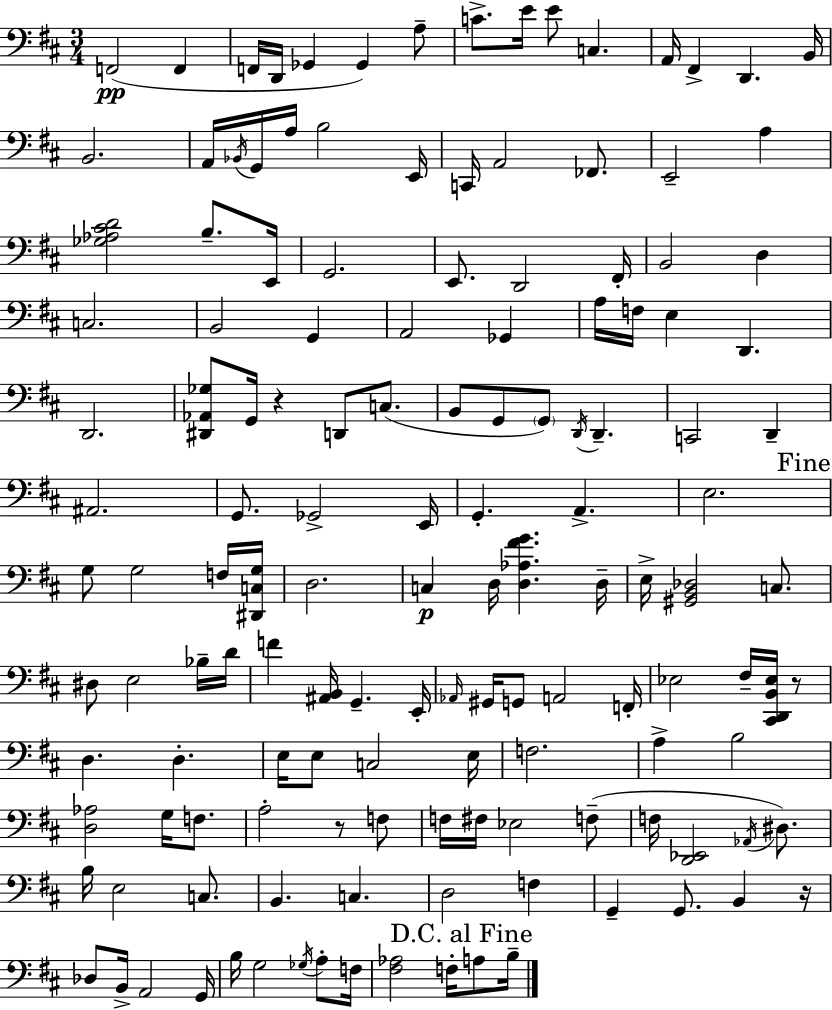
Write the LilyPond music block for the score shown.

{
  \clef bass
  \numericTimeSignature
  \time 3/4
  \key d \major
  f,2(\pp f,4 | f,16 d,16 ges,4 ges,4) a8-- | c'8.-> e'16 e'8 c4. | a,16 fis,4-> d,4. b,16 | \break b,2. | a,16 \acciaccatura { bes,16 } g,16 a16 b2 e,16 | c,16 a,2 fes,8. | e,2-- a4 | \break <ges aes cis' d'>2 b8.-- e,16 | g,2. | e,8. d,2 fis,16-. | b,2 d4 | \break c2. | b,2 g,4 | a,2 ges,4 | a16 f16 e4 d,4. | \break d,2. | <dis, aes, ges>8 g,16 r4 d,8 c8.( | b,8 g,8 \parenthesize g,8) \acciaccatura { d,16 } d,4.-- | c,2 d,4-- | \break ais,2. | g,8. ges,2-> e,16 | g,4.-. a,4.-> | e2. | \break \once \override Score.RehearsalMark.break-visibility = #begin-of-line-invisible \once \override Score.RehearsalMark.self-alignment-X = #RIGHT \mark "Fine" g8 g2 f16 <dis, c g>16 | d2. | c4\p d16 <d aes fis' g'>4. d16-- | e16-> <gis, b, des>2 c8. | \break dis8 e2 bes16-- d'16 | f'4 <ais, b,>16 g,4.-- e,16-. | \grace { aes,16 } gis,16 g,8 a,2 f,16-. | ees2 fis16-- <cis, d, b, ees>16 r8 | \break d4. d4.-. | e16 e8 c2 e16 | f2. | a4-> b2 | \break <d aes>2 g16 f8. | a2-. r8 f8 | f16 fis16 ees2 f8--( | f16 <d, ees,>2 \acciaccatura { aes,16 } dis8.) | \break b16 e2 c8. | b,4. c4. | d2 f4 | g,4-- g,8. b,4 r16 | \break des8 b,16-> a,2 g,16 | b16 g2 \acciaccatura { ges16 } a8-. f16 | <fis aes>2 f16-. a8 b16-- | \once \override Score.RehearsalMark.break-visibility = #begin-of-line-invisible \once \override Score.RehearsalMark.self-alignment-X = #RIGHT \mark "D.C. al Fine" \bar "|."
}